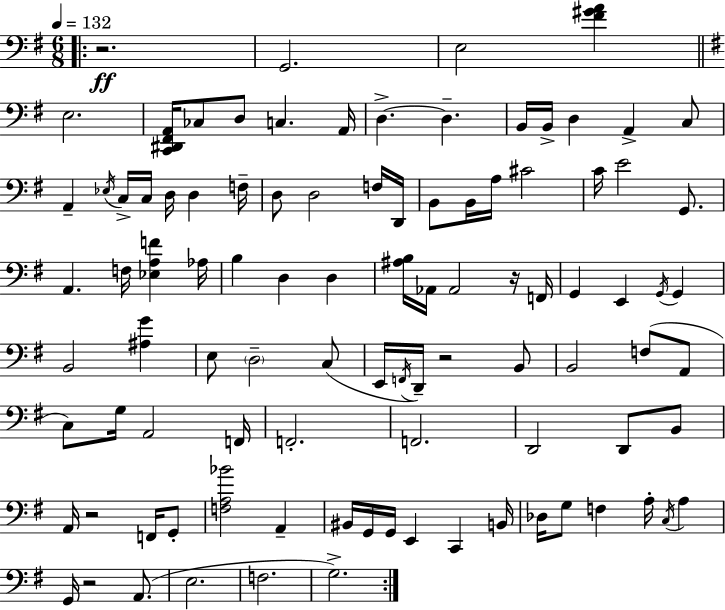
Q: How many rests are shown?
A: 5